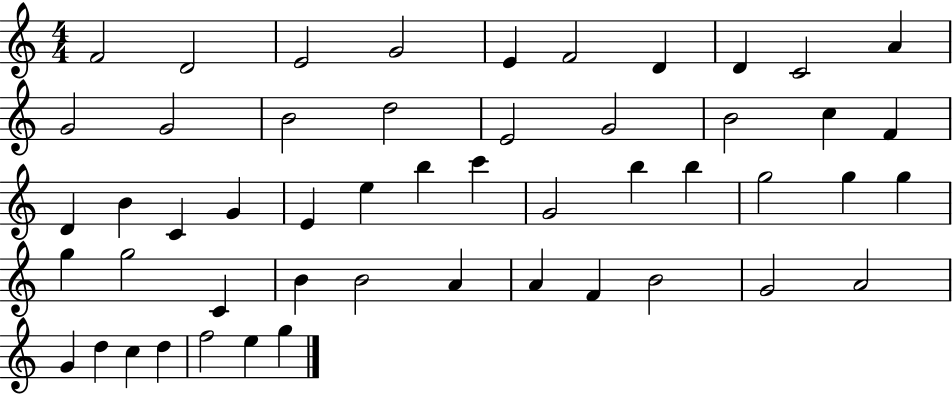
{
  \clef treble
  \numericTimeSignature
  \time 4/4
  \key c \major
  f'2 d'2 | e'2 g'2 | e'4 f'2 d'4 | d'4 c'2 a'4 | \break g'2 g'2 | b'2 d''2 | e'2 g'2 | b'2 c''4 f'4 | \break d'4 b'4 c'4 g'4 | e'4 e''4 b''4 c'''4 | g'2 b''4 b''4 | g''2 g''4 g''4 | \break g''4 g''2 c'4 | b'4 b'2 a'4 | a'4 f'4 b'2 | g'2 a'2 | \break g'4 d''4 c''4 d''4 | f''2 e''4 g''4 | \bar "|."
}